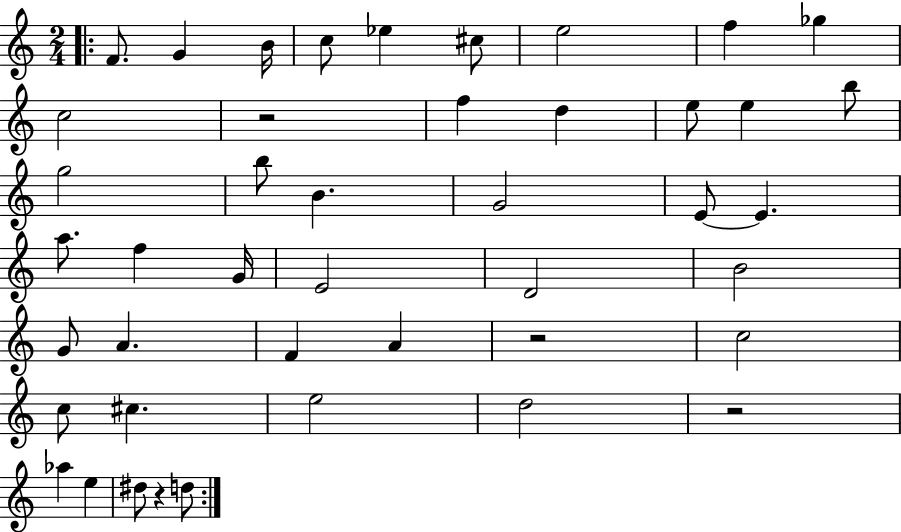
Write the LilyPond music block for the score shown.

{
  \clef treble
  \numericTimeSignature
  \time 2/4
  \key c \major
  \repeat volta 2 { \bar ".|:" f'8. g'4 b'16 | c''8 ees''4 cis''8 | e''2 | f''4 ges''4 | \break c''2 | r2 | f''4 d''4 | e''8 e''4 b''8 | \break g''2 | b''8 b'4. | g'2 | e'8~ e'4. | \break a''8. f''4 g'16 | e'2 | d'2 | b'2 | \break g'8 a'4. | f'4 a'4 | r2 | c''2 | \break c''8 cis''4. | e''2 | d''2 | r2 | \break aes''4 e''4 | dis''8 r4 d''8 | }
}